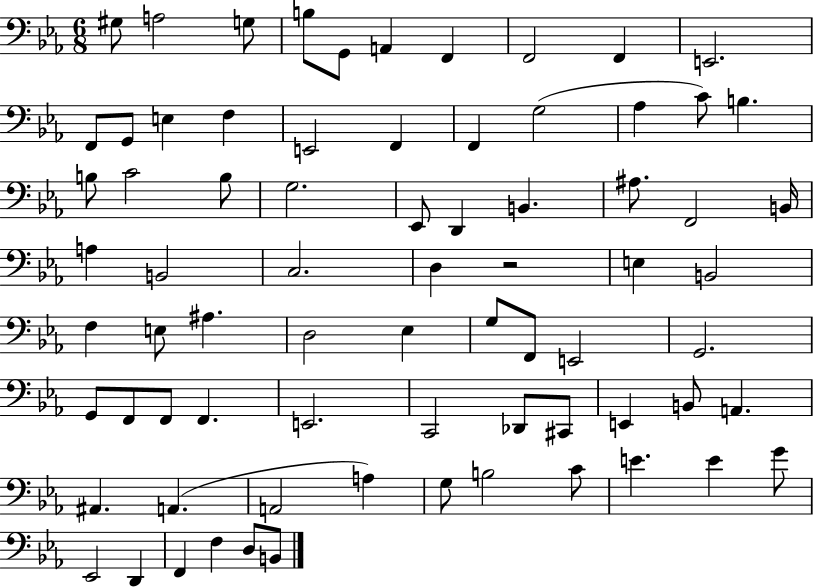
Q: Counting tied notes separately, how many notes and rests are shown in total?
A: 74